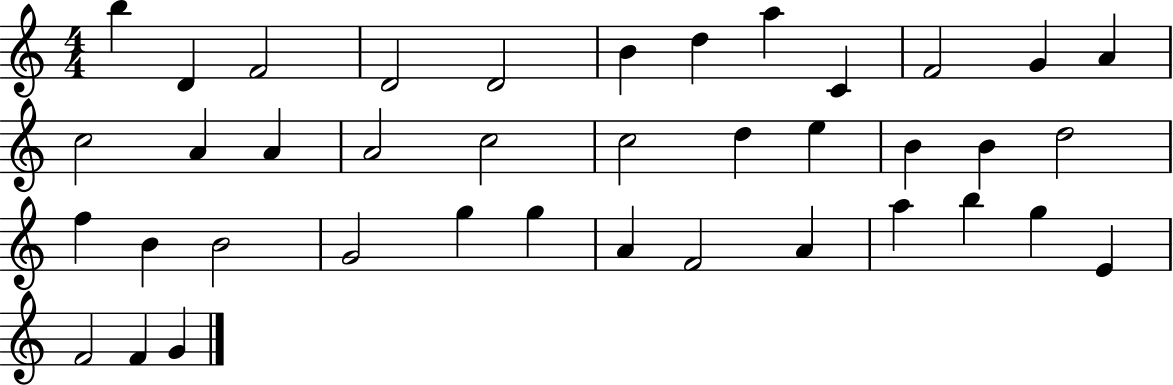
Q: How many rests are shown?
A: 0